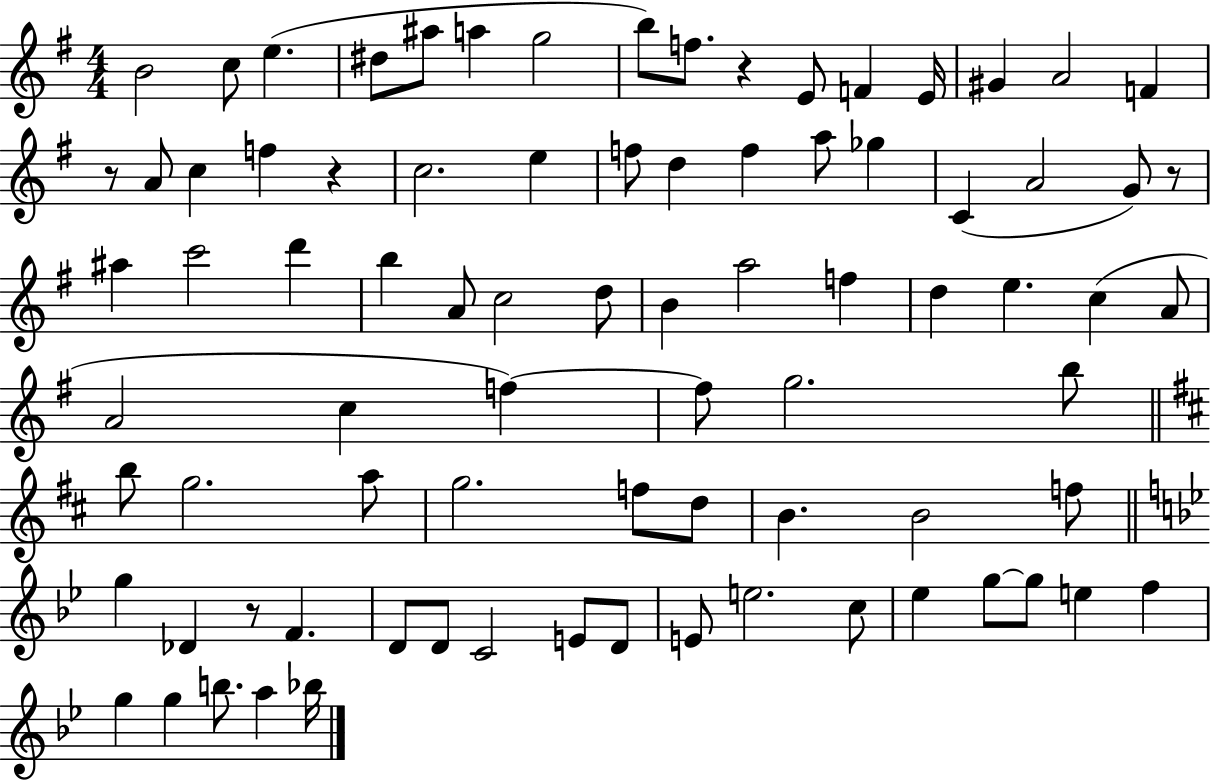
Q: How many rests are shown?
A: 5